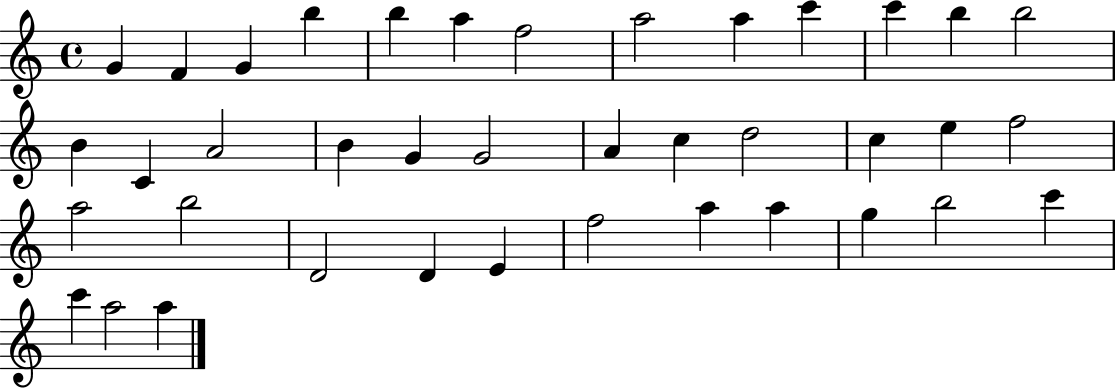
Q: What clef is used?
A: treble